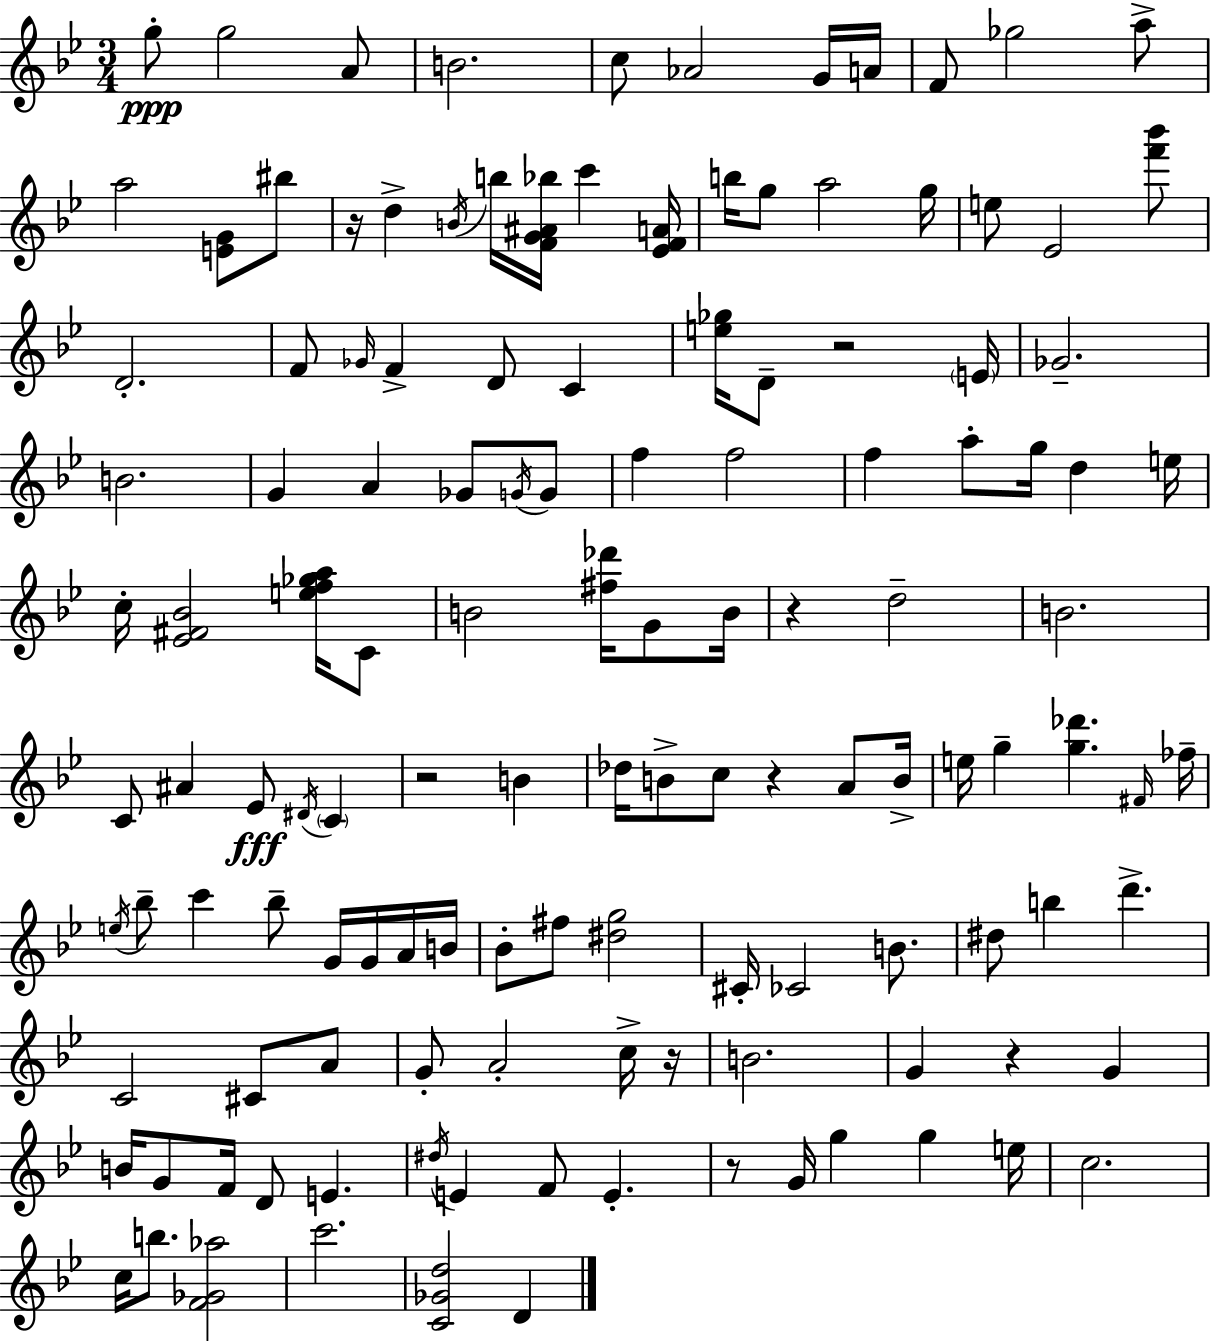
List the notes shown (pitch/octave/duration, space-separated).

G5/e G5/h A4/e B4/h. C5/e Ab4/h G4/s A4/s F4/e Gb5/h A5/e A5/h [E4,G4]/e B#5/e R/s D5/q {B4/s} B5/s [F4,G4,A#4,Bb5]/s C6/q [Eb4,F4,A4]/s B5/s G5/e A5/h G5/s E5/e Eb4/h [F6,Bb6]/e D4/h. F4/e {Gb4/s} F4/q D4/e C4/q [E5,Gb5]/s D4/e R/h E4/s Gb4/h. B4/h. G4/q A4/q Gb4/e {G4/s} G4/e F5/q F5/h F5/q A5/e G5/s D5/q E5/s C5/s [Eb4,F#4,Bb4]/h [E5,F5,Gb5,A5]/s C4/e B4/h [F#5,Db6]/s G4/e B4/s R/q D5/h B4/h. C4/e A#4/q Eb4/e {D#4/s} C4/q R/h B4/q Db5/s B4/e C5/e R/q A4/e B4/s E5/s G5/q [G5,Db6]/q. {F#4/s} Fb5/s {E5/s} Bb5/e C6/q Bb5/e G4/s G4/s A4/s B4/s Bb4/e F#5/e [D#5,G5]/h C#4/s Cb4/h B4/e. D#5/e B5/q D6/q. C4/h C#4/e A4/e G4/e A4/h C5/s R/s B4/h. G4/q R/q G4/q B4/s G4/e F4/s D4/e E4/q. {D#5/s} E4/q F4/e E4/q. R/e G4/s G5/q G5/q E5/s C5/h. C5/s B5/e. [F4,Gb4,Ab5]/h C6/h. [C4,Gb4,D5]/h D4/q